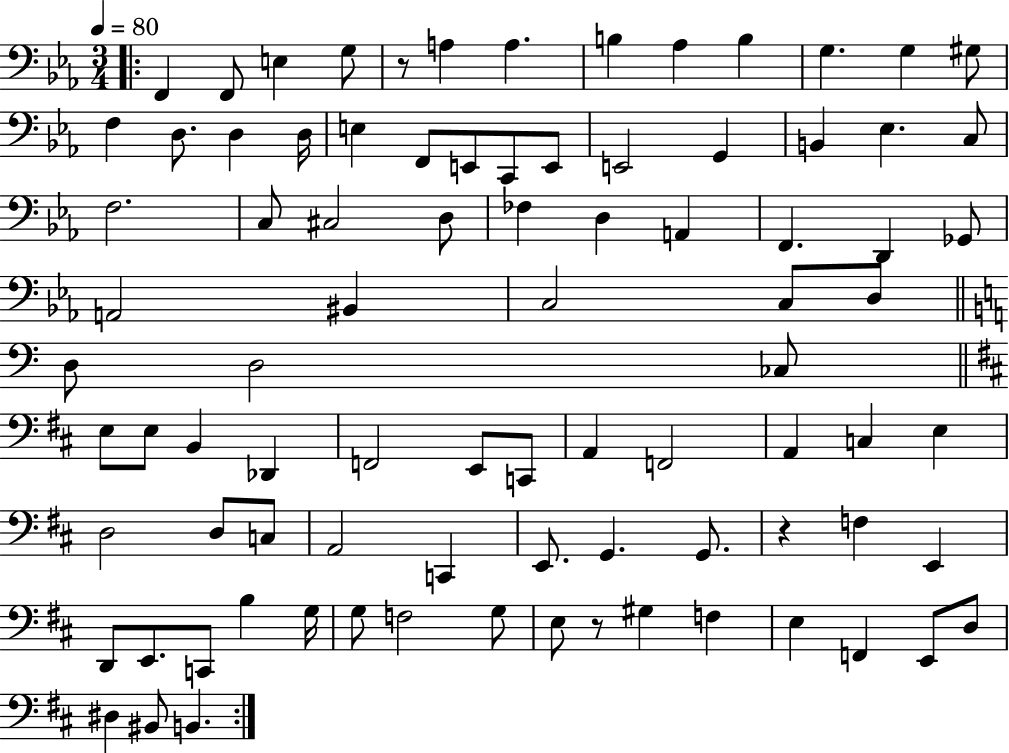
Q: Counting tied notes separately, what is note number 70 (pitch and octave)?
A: B3